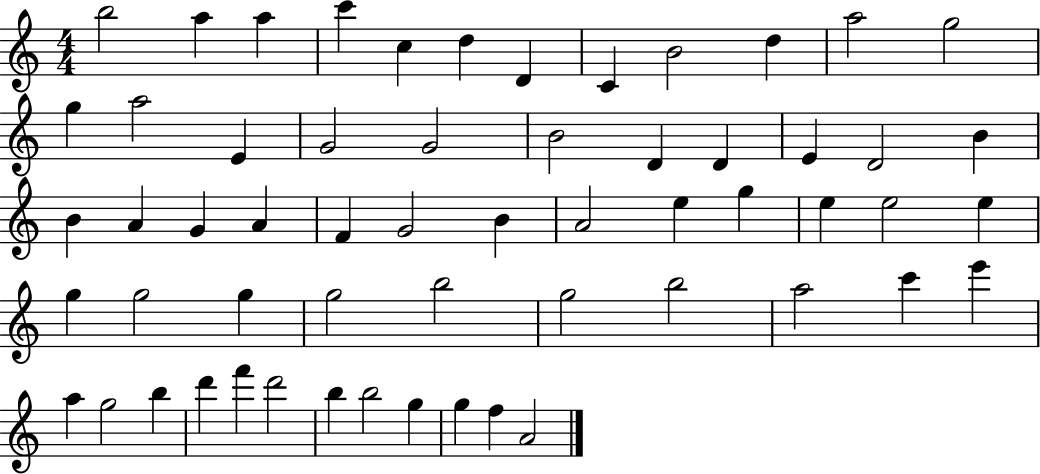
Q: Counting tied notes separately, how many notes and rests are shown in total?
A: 58